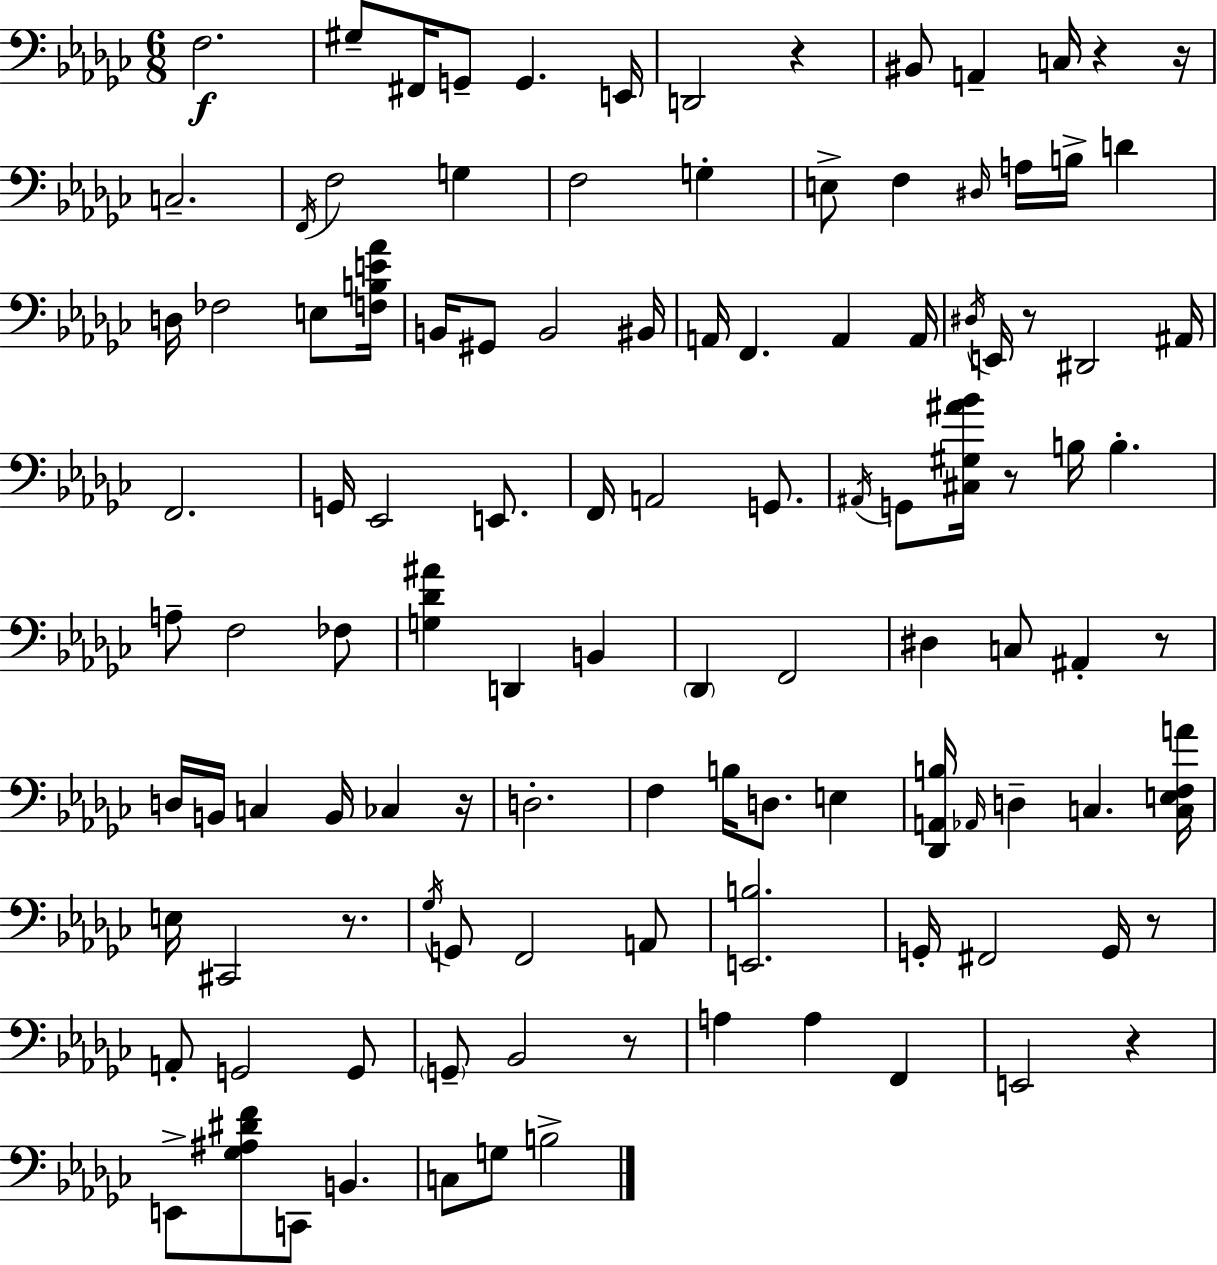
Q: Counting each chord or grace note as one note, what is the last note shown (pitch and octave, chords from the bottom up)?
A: B3